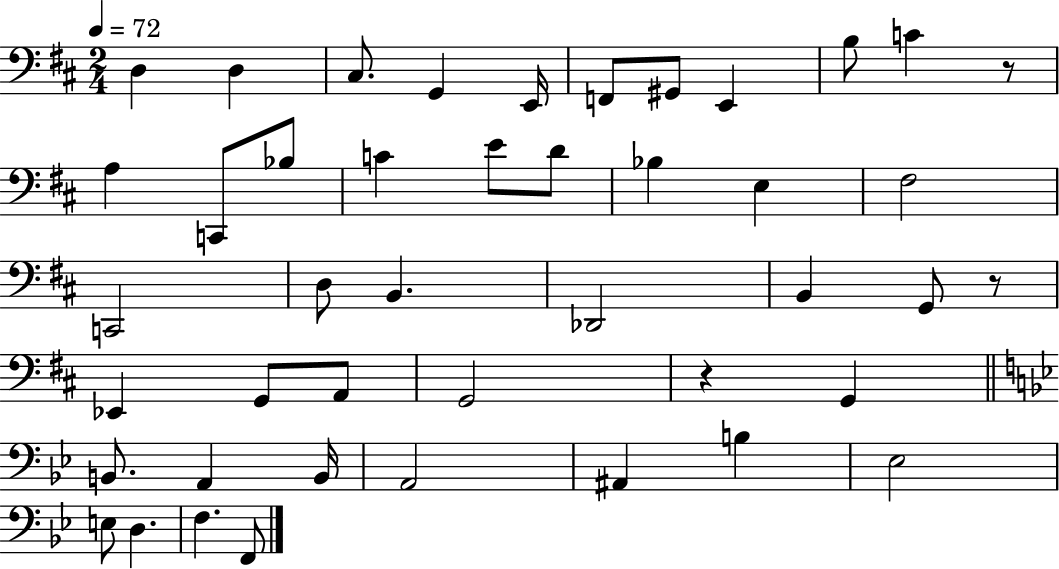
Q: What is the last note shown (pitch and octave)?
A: F2